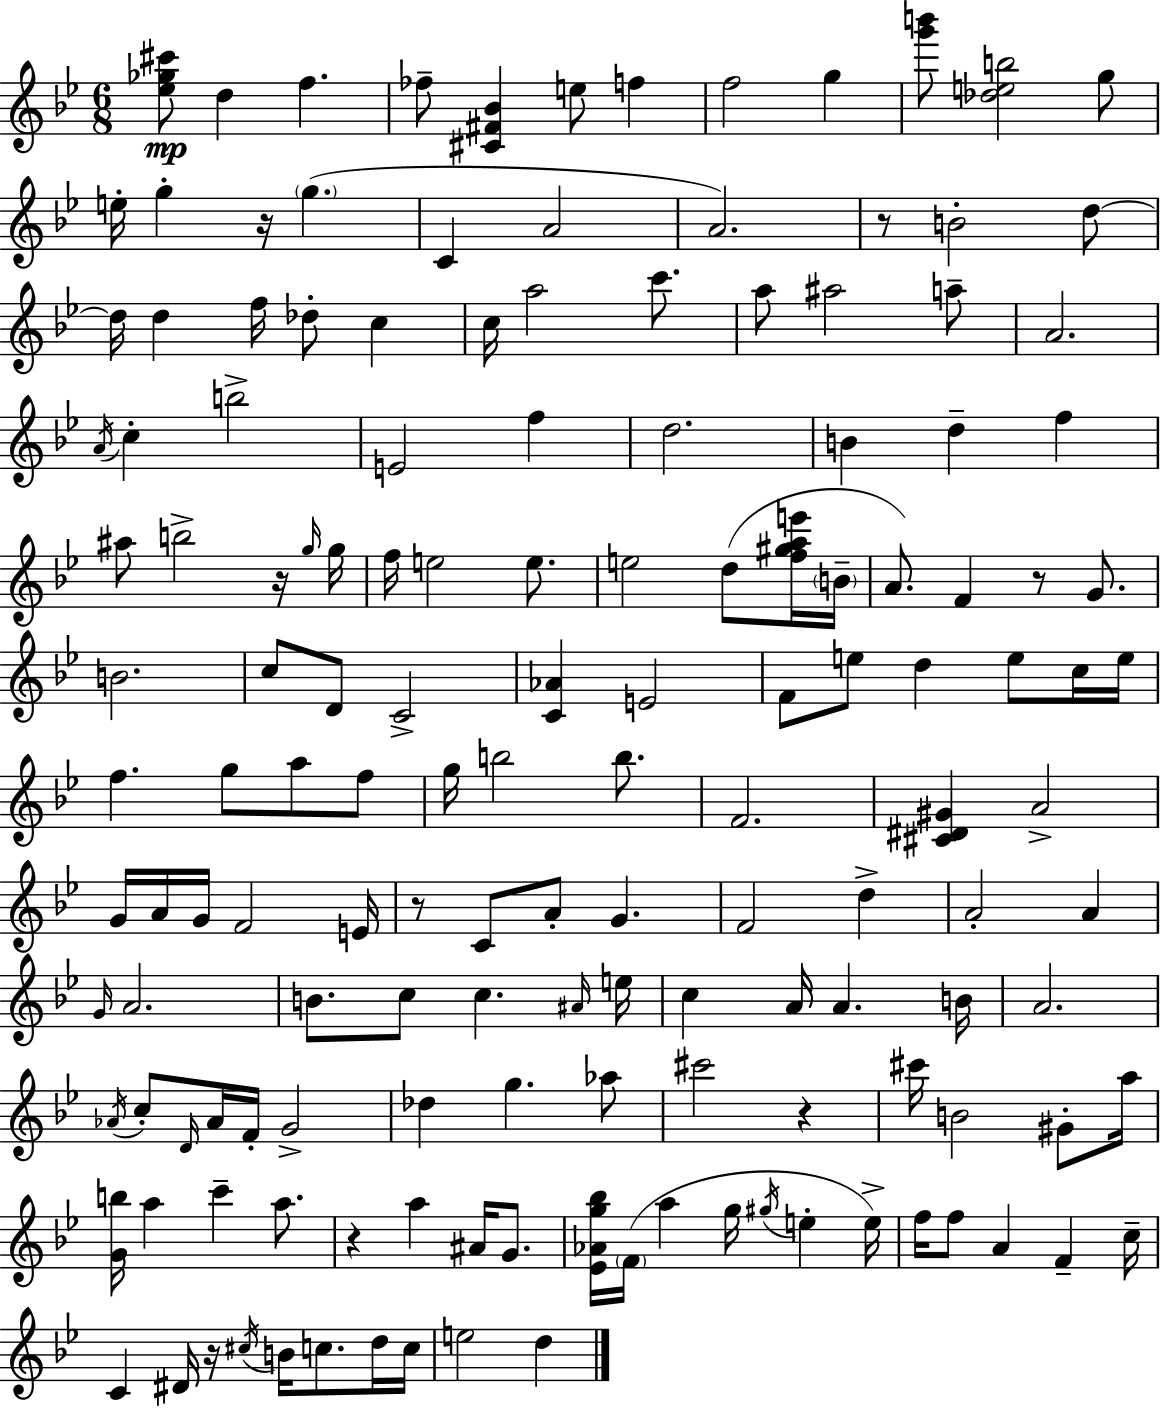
[Eb5,Gb5,C#6]/e D5/q F5/q. Fb5/e [C#4,F#4,Bb4]/q E5/e F5/q F5/h G5/q [G6,B6]/e [Db5,E5,B5]/h G5/e E5/s G5/q R/s G5/q. C4/q A4/h A4/h. R/e B4/h D5/e D5/s D5/q F5/s Db5/e C5/q C5/s A5/h C6/e. A5/e A#5/h A5/e A4/h. {A4/s} C5/q B5/h E4/h F5/q D5/h. B4/q D5/q F5/q A#5/e B5/h R/s {G5/s} G5/s F5/s E5/h E5/e. E5/h D5/e [F5,G#5,A5,E6]/s B4/s A4/e. F4/q R/e G4/e. B4/h. C5/e D4/e C4/h [C4,Ab4]/q E4/h F4/e E5/e D5/q E5/e C5/s E5/s F5/q. G5/e A5/e F5/e G5/s B5/h B5/e. F4/h. [C#4,D#4,G#4]/q A4/h G4/s A4/s G4/s F4/h E4/s R/e C4/e A4/e G4/q. F4/h D5/q A4/h A4/q {G4/s} A4/h. B4/e. C5/e C5/q. {A#4/s} E5/s C5/q A4/s A4/q. B4/s A4/h. {Ab4/s} C5/e {D4/s} Ab4/s F4/s G4/h Db5/q G5/q. Ab5/e C#6/h R/q C#6/s B4/h G#4/e A5/s [G4,B5]/s A5/q C6/q A5/e. R/q A5/q A#4/s G4/e. [Eb4,Ab4,G5,Bb5]/s F4/s A5/q G5/s {G#5/s} E5/q E5/s F5/s F5/e A4/q F4/q C5/s C4/q D#4/s R/s {C#5/s} B4/s C5/e. D5/s C5/s E5/h D5/q